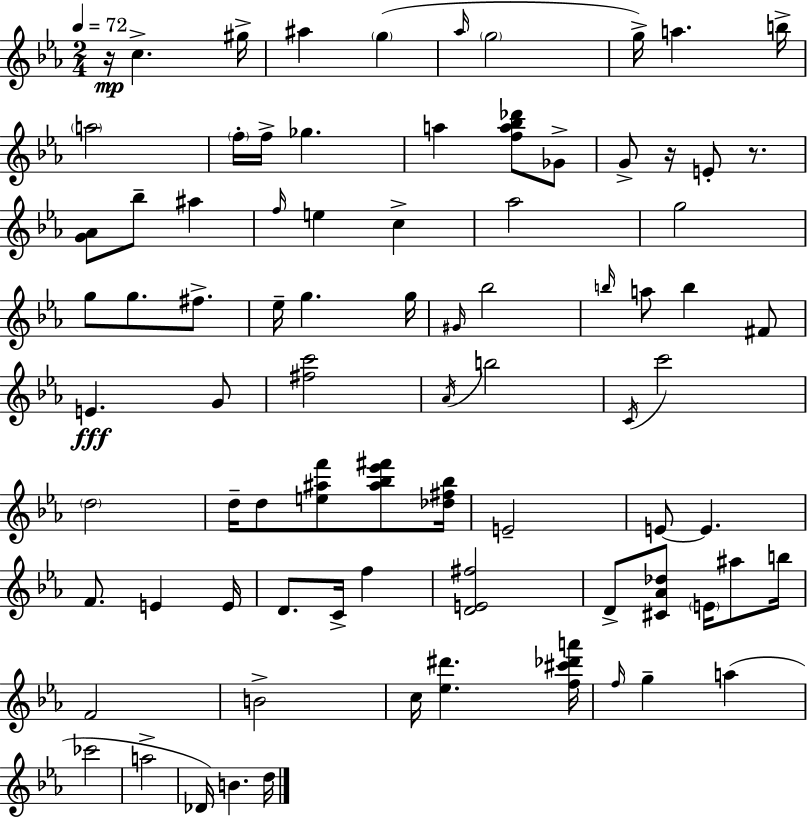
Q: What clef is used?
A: treble